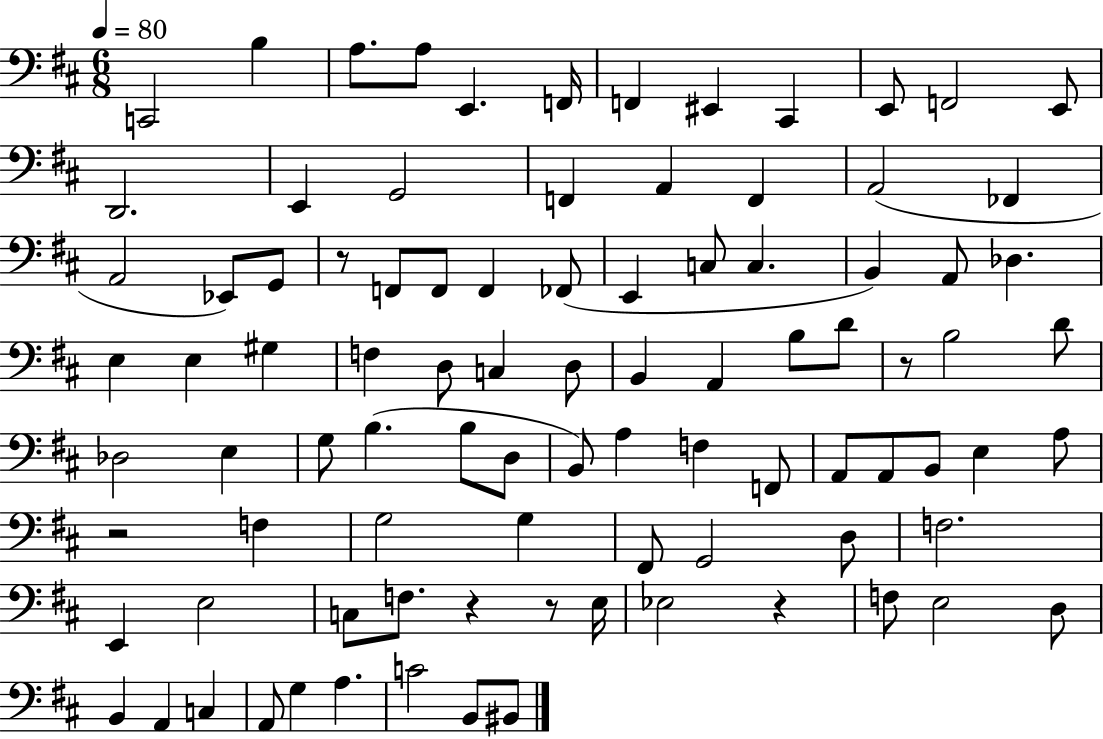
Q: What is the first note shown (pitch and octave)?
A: C2